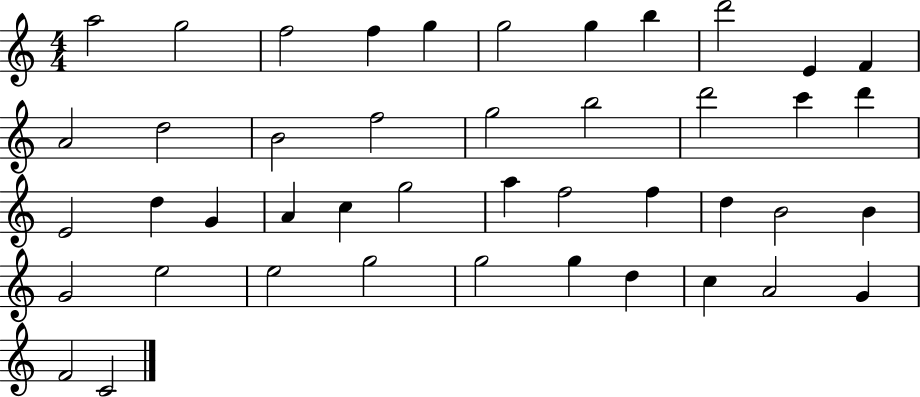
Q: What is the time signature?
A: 4/4